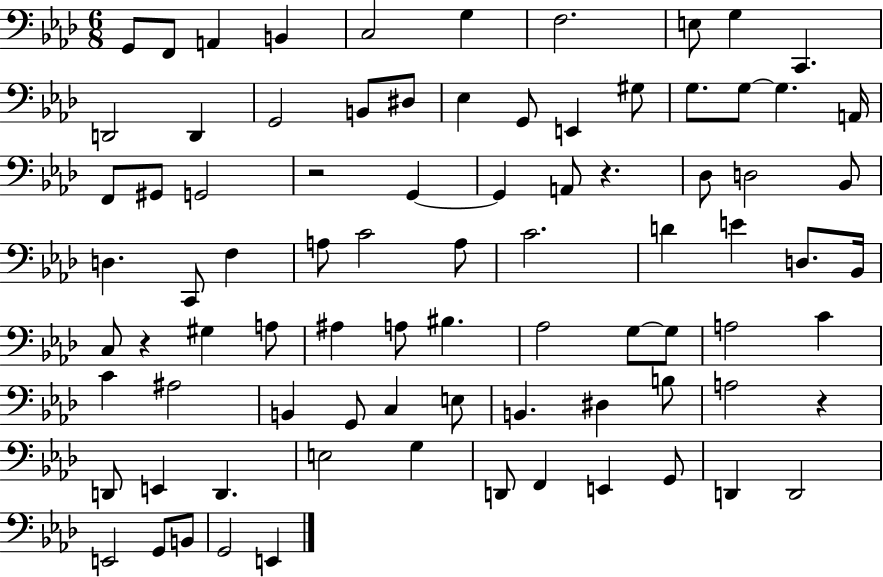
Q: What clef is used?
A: bass